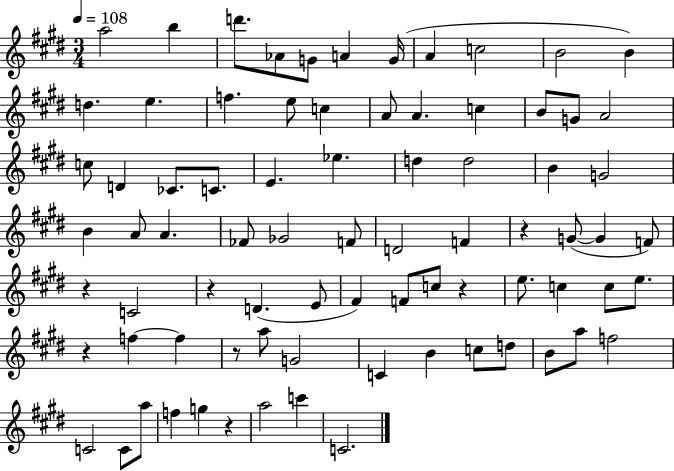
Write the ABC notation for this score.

X:1
T:
M:3/4
L:1/8
Q:1/4=108
K:E
a4 b2 | =d'3/2 _A =G =A2 (=G/2 | A2 =c4 | B4 B2) |
=d3 e3 | =f3 e =c2 | A A3 =c2 | B =G A4 |
=c =D2 _C3/2 =C3/2 | E3 _e3 | =d2 =d4 | B2 =G4 |
B2 A A3 | _F _G4 =F | =D4 =F2 | z2 (=G- =G2 =F) |
z2 =C4 | z2 (=D3 E | F2) =F =c z2 | e3/2 =c2 =c e3/2 |
z2 =f2- =f2 | z a =G4 | =C2 B2 =c =d | B a =f4 |
=C4 =C a | =f2 =g2 z2 | a4 =c'2 | =C6 |]